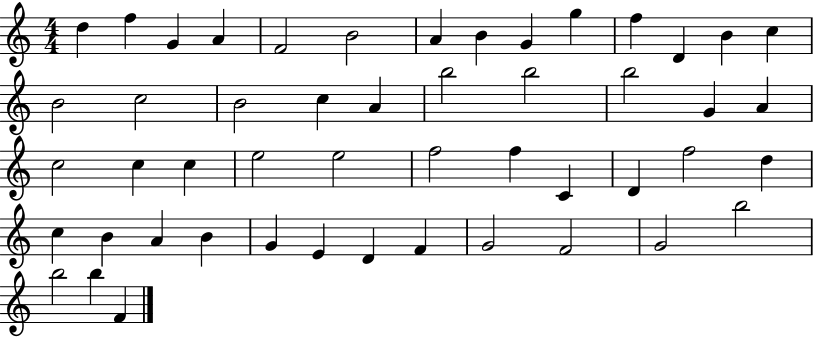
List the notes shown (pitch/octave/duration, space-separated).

D5/q F5/q G4/q A4/q F4/h B4/h A4/q B4/q G4/q G5/q F5/q D4/q B4/q C5/q B4/h C5/h B4/h C5/q A4/q B5/h B5/h B5/h G4/q A4/q C5/h C5/q C5/q E5/h E5/h F5/h F5/q C4/q D4/q F5/h D5/q C5/q B4/q A4/q B4/q G4/q E4/q D4/q F4/q G4/h F4/h G4/h B5/h B5/h B5/q F4/q